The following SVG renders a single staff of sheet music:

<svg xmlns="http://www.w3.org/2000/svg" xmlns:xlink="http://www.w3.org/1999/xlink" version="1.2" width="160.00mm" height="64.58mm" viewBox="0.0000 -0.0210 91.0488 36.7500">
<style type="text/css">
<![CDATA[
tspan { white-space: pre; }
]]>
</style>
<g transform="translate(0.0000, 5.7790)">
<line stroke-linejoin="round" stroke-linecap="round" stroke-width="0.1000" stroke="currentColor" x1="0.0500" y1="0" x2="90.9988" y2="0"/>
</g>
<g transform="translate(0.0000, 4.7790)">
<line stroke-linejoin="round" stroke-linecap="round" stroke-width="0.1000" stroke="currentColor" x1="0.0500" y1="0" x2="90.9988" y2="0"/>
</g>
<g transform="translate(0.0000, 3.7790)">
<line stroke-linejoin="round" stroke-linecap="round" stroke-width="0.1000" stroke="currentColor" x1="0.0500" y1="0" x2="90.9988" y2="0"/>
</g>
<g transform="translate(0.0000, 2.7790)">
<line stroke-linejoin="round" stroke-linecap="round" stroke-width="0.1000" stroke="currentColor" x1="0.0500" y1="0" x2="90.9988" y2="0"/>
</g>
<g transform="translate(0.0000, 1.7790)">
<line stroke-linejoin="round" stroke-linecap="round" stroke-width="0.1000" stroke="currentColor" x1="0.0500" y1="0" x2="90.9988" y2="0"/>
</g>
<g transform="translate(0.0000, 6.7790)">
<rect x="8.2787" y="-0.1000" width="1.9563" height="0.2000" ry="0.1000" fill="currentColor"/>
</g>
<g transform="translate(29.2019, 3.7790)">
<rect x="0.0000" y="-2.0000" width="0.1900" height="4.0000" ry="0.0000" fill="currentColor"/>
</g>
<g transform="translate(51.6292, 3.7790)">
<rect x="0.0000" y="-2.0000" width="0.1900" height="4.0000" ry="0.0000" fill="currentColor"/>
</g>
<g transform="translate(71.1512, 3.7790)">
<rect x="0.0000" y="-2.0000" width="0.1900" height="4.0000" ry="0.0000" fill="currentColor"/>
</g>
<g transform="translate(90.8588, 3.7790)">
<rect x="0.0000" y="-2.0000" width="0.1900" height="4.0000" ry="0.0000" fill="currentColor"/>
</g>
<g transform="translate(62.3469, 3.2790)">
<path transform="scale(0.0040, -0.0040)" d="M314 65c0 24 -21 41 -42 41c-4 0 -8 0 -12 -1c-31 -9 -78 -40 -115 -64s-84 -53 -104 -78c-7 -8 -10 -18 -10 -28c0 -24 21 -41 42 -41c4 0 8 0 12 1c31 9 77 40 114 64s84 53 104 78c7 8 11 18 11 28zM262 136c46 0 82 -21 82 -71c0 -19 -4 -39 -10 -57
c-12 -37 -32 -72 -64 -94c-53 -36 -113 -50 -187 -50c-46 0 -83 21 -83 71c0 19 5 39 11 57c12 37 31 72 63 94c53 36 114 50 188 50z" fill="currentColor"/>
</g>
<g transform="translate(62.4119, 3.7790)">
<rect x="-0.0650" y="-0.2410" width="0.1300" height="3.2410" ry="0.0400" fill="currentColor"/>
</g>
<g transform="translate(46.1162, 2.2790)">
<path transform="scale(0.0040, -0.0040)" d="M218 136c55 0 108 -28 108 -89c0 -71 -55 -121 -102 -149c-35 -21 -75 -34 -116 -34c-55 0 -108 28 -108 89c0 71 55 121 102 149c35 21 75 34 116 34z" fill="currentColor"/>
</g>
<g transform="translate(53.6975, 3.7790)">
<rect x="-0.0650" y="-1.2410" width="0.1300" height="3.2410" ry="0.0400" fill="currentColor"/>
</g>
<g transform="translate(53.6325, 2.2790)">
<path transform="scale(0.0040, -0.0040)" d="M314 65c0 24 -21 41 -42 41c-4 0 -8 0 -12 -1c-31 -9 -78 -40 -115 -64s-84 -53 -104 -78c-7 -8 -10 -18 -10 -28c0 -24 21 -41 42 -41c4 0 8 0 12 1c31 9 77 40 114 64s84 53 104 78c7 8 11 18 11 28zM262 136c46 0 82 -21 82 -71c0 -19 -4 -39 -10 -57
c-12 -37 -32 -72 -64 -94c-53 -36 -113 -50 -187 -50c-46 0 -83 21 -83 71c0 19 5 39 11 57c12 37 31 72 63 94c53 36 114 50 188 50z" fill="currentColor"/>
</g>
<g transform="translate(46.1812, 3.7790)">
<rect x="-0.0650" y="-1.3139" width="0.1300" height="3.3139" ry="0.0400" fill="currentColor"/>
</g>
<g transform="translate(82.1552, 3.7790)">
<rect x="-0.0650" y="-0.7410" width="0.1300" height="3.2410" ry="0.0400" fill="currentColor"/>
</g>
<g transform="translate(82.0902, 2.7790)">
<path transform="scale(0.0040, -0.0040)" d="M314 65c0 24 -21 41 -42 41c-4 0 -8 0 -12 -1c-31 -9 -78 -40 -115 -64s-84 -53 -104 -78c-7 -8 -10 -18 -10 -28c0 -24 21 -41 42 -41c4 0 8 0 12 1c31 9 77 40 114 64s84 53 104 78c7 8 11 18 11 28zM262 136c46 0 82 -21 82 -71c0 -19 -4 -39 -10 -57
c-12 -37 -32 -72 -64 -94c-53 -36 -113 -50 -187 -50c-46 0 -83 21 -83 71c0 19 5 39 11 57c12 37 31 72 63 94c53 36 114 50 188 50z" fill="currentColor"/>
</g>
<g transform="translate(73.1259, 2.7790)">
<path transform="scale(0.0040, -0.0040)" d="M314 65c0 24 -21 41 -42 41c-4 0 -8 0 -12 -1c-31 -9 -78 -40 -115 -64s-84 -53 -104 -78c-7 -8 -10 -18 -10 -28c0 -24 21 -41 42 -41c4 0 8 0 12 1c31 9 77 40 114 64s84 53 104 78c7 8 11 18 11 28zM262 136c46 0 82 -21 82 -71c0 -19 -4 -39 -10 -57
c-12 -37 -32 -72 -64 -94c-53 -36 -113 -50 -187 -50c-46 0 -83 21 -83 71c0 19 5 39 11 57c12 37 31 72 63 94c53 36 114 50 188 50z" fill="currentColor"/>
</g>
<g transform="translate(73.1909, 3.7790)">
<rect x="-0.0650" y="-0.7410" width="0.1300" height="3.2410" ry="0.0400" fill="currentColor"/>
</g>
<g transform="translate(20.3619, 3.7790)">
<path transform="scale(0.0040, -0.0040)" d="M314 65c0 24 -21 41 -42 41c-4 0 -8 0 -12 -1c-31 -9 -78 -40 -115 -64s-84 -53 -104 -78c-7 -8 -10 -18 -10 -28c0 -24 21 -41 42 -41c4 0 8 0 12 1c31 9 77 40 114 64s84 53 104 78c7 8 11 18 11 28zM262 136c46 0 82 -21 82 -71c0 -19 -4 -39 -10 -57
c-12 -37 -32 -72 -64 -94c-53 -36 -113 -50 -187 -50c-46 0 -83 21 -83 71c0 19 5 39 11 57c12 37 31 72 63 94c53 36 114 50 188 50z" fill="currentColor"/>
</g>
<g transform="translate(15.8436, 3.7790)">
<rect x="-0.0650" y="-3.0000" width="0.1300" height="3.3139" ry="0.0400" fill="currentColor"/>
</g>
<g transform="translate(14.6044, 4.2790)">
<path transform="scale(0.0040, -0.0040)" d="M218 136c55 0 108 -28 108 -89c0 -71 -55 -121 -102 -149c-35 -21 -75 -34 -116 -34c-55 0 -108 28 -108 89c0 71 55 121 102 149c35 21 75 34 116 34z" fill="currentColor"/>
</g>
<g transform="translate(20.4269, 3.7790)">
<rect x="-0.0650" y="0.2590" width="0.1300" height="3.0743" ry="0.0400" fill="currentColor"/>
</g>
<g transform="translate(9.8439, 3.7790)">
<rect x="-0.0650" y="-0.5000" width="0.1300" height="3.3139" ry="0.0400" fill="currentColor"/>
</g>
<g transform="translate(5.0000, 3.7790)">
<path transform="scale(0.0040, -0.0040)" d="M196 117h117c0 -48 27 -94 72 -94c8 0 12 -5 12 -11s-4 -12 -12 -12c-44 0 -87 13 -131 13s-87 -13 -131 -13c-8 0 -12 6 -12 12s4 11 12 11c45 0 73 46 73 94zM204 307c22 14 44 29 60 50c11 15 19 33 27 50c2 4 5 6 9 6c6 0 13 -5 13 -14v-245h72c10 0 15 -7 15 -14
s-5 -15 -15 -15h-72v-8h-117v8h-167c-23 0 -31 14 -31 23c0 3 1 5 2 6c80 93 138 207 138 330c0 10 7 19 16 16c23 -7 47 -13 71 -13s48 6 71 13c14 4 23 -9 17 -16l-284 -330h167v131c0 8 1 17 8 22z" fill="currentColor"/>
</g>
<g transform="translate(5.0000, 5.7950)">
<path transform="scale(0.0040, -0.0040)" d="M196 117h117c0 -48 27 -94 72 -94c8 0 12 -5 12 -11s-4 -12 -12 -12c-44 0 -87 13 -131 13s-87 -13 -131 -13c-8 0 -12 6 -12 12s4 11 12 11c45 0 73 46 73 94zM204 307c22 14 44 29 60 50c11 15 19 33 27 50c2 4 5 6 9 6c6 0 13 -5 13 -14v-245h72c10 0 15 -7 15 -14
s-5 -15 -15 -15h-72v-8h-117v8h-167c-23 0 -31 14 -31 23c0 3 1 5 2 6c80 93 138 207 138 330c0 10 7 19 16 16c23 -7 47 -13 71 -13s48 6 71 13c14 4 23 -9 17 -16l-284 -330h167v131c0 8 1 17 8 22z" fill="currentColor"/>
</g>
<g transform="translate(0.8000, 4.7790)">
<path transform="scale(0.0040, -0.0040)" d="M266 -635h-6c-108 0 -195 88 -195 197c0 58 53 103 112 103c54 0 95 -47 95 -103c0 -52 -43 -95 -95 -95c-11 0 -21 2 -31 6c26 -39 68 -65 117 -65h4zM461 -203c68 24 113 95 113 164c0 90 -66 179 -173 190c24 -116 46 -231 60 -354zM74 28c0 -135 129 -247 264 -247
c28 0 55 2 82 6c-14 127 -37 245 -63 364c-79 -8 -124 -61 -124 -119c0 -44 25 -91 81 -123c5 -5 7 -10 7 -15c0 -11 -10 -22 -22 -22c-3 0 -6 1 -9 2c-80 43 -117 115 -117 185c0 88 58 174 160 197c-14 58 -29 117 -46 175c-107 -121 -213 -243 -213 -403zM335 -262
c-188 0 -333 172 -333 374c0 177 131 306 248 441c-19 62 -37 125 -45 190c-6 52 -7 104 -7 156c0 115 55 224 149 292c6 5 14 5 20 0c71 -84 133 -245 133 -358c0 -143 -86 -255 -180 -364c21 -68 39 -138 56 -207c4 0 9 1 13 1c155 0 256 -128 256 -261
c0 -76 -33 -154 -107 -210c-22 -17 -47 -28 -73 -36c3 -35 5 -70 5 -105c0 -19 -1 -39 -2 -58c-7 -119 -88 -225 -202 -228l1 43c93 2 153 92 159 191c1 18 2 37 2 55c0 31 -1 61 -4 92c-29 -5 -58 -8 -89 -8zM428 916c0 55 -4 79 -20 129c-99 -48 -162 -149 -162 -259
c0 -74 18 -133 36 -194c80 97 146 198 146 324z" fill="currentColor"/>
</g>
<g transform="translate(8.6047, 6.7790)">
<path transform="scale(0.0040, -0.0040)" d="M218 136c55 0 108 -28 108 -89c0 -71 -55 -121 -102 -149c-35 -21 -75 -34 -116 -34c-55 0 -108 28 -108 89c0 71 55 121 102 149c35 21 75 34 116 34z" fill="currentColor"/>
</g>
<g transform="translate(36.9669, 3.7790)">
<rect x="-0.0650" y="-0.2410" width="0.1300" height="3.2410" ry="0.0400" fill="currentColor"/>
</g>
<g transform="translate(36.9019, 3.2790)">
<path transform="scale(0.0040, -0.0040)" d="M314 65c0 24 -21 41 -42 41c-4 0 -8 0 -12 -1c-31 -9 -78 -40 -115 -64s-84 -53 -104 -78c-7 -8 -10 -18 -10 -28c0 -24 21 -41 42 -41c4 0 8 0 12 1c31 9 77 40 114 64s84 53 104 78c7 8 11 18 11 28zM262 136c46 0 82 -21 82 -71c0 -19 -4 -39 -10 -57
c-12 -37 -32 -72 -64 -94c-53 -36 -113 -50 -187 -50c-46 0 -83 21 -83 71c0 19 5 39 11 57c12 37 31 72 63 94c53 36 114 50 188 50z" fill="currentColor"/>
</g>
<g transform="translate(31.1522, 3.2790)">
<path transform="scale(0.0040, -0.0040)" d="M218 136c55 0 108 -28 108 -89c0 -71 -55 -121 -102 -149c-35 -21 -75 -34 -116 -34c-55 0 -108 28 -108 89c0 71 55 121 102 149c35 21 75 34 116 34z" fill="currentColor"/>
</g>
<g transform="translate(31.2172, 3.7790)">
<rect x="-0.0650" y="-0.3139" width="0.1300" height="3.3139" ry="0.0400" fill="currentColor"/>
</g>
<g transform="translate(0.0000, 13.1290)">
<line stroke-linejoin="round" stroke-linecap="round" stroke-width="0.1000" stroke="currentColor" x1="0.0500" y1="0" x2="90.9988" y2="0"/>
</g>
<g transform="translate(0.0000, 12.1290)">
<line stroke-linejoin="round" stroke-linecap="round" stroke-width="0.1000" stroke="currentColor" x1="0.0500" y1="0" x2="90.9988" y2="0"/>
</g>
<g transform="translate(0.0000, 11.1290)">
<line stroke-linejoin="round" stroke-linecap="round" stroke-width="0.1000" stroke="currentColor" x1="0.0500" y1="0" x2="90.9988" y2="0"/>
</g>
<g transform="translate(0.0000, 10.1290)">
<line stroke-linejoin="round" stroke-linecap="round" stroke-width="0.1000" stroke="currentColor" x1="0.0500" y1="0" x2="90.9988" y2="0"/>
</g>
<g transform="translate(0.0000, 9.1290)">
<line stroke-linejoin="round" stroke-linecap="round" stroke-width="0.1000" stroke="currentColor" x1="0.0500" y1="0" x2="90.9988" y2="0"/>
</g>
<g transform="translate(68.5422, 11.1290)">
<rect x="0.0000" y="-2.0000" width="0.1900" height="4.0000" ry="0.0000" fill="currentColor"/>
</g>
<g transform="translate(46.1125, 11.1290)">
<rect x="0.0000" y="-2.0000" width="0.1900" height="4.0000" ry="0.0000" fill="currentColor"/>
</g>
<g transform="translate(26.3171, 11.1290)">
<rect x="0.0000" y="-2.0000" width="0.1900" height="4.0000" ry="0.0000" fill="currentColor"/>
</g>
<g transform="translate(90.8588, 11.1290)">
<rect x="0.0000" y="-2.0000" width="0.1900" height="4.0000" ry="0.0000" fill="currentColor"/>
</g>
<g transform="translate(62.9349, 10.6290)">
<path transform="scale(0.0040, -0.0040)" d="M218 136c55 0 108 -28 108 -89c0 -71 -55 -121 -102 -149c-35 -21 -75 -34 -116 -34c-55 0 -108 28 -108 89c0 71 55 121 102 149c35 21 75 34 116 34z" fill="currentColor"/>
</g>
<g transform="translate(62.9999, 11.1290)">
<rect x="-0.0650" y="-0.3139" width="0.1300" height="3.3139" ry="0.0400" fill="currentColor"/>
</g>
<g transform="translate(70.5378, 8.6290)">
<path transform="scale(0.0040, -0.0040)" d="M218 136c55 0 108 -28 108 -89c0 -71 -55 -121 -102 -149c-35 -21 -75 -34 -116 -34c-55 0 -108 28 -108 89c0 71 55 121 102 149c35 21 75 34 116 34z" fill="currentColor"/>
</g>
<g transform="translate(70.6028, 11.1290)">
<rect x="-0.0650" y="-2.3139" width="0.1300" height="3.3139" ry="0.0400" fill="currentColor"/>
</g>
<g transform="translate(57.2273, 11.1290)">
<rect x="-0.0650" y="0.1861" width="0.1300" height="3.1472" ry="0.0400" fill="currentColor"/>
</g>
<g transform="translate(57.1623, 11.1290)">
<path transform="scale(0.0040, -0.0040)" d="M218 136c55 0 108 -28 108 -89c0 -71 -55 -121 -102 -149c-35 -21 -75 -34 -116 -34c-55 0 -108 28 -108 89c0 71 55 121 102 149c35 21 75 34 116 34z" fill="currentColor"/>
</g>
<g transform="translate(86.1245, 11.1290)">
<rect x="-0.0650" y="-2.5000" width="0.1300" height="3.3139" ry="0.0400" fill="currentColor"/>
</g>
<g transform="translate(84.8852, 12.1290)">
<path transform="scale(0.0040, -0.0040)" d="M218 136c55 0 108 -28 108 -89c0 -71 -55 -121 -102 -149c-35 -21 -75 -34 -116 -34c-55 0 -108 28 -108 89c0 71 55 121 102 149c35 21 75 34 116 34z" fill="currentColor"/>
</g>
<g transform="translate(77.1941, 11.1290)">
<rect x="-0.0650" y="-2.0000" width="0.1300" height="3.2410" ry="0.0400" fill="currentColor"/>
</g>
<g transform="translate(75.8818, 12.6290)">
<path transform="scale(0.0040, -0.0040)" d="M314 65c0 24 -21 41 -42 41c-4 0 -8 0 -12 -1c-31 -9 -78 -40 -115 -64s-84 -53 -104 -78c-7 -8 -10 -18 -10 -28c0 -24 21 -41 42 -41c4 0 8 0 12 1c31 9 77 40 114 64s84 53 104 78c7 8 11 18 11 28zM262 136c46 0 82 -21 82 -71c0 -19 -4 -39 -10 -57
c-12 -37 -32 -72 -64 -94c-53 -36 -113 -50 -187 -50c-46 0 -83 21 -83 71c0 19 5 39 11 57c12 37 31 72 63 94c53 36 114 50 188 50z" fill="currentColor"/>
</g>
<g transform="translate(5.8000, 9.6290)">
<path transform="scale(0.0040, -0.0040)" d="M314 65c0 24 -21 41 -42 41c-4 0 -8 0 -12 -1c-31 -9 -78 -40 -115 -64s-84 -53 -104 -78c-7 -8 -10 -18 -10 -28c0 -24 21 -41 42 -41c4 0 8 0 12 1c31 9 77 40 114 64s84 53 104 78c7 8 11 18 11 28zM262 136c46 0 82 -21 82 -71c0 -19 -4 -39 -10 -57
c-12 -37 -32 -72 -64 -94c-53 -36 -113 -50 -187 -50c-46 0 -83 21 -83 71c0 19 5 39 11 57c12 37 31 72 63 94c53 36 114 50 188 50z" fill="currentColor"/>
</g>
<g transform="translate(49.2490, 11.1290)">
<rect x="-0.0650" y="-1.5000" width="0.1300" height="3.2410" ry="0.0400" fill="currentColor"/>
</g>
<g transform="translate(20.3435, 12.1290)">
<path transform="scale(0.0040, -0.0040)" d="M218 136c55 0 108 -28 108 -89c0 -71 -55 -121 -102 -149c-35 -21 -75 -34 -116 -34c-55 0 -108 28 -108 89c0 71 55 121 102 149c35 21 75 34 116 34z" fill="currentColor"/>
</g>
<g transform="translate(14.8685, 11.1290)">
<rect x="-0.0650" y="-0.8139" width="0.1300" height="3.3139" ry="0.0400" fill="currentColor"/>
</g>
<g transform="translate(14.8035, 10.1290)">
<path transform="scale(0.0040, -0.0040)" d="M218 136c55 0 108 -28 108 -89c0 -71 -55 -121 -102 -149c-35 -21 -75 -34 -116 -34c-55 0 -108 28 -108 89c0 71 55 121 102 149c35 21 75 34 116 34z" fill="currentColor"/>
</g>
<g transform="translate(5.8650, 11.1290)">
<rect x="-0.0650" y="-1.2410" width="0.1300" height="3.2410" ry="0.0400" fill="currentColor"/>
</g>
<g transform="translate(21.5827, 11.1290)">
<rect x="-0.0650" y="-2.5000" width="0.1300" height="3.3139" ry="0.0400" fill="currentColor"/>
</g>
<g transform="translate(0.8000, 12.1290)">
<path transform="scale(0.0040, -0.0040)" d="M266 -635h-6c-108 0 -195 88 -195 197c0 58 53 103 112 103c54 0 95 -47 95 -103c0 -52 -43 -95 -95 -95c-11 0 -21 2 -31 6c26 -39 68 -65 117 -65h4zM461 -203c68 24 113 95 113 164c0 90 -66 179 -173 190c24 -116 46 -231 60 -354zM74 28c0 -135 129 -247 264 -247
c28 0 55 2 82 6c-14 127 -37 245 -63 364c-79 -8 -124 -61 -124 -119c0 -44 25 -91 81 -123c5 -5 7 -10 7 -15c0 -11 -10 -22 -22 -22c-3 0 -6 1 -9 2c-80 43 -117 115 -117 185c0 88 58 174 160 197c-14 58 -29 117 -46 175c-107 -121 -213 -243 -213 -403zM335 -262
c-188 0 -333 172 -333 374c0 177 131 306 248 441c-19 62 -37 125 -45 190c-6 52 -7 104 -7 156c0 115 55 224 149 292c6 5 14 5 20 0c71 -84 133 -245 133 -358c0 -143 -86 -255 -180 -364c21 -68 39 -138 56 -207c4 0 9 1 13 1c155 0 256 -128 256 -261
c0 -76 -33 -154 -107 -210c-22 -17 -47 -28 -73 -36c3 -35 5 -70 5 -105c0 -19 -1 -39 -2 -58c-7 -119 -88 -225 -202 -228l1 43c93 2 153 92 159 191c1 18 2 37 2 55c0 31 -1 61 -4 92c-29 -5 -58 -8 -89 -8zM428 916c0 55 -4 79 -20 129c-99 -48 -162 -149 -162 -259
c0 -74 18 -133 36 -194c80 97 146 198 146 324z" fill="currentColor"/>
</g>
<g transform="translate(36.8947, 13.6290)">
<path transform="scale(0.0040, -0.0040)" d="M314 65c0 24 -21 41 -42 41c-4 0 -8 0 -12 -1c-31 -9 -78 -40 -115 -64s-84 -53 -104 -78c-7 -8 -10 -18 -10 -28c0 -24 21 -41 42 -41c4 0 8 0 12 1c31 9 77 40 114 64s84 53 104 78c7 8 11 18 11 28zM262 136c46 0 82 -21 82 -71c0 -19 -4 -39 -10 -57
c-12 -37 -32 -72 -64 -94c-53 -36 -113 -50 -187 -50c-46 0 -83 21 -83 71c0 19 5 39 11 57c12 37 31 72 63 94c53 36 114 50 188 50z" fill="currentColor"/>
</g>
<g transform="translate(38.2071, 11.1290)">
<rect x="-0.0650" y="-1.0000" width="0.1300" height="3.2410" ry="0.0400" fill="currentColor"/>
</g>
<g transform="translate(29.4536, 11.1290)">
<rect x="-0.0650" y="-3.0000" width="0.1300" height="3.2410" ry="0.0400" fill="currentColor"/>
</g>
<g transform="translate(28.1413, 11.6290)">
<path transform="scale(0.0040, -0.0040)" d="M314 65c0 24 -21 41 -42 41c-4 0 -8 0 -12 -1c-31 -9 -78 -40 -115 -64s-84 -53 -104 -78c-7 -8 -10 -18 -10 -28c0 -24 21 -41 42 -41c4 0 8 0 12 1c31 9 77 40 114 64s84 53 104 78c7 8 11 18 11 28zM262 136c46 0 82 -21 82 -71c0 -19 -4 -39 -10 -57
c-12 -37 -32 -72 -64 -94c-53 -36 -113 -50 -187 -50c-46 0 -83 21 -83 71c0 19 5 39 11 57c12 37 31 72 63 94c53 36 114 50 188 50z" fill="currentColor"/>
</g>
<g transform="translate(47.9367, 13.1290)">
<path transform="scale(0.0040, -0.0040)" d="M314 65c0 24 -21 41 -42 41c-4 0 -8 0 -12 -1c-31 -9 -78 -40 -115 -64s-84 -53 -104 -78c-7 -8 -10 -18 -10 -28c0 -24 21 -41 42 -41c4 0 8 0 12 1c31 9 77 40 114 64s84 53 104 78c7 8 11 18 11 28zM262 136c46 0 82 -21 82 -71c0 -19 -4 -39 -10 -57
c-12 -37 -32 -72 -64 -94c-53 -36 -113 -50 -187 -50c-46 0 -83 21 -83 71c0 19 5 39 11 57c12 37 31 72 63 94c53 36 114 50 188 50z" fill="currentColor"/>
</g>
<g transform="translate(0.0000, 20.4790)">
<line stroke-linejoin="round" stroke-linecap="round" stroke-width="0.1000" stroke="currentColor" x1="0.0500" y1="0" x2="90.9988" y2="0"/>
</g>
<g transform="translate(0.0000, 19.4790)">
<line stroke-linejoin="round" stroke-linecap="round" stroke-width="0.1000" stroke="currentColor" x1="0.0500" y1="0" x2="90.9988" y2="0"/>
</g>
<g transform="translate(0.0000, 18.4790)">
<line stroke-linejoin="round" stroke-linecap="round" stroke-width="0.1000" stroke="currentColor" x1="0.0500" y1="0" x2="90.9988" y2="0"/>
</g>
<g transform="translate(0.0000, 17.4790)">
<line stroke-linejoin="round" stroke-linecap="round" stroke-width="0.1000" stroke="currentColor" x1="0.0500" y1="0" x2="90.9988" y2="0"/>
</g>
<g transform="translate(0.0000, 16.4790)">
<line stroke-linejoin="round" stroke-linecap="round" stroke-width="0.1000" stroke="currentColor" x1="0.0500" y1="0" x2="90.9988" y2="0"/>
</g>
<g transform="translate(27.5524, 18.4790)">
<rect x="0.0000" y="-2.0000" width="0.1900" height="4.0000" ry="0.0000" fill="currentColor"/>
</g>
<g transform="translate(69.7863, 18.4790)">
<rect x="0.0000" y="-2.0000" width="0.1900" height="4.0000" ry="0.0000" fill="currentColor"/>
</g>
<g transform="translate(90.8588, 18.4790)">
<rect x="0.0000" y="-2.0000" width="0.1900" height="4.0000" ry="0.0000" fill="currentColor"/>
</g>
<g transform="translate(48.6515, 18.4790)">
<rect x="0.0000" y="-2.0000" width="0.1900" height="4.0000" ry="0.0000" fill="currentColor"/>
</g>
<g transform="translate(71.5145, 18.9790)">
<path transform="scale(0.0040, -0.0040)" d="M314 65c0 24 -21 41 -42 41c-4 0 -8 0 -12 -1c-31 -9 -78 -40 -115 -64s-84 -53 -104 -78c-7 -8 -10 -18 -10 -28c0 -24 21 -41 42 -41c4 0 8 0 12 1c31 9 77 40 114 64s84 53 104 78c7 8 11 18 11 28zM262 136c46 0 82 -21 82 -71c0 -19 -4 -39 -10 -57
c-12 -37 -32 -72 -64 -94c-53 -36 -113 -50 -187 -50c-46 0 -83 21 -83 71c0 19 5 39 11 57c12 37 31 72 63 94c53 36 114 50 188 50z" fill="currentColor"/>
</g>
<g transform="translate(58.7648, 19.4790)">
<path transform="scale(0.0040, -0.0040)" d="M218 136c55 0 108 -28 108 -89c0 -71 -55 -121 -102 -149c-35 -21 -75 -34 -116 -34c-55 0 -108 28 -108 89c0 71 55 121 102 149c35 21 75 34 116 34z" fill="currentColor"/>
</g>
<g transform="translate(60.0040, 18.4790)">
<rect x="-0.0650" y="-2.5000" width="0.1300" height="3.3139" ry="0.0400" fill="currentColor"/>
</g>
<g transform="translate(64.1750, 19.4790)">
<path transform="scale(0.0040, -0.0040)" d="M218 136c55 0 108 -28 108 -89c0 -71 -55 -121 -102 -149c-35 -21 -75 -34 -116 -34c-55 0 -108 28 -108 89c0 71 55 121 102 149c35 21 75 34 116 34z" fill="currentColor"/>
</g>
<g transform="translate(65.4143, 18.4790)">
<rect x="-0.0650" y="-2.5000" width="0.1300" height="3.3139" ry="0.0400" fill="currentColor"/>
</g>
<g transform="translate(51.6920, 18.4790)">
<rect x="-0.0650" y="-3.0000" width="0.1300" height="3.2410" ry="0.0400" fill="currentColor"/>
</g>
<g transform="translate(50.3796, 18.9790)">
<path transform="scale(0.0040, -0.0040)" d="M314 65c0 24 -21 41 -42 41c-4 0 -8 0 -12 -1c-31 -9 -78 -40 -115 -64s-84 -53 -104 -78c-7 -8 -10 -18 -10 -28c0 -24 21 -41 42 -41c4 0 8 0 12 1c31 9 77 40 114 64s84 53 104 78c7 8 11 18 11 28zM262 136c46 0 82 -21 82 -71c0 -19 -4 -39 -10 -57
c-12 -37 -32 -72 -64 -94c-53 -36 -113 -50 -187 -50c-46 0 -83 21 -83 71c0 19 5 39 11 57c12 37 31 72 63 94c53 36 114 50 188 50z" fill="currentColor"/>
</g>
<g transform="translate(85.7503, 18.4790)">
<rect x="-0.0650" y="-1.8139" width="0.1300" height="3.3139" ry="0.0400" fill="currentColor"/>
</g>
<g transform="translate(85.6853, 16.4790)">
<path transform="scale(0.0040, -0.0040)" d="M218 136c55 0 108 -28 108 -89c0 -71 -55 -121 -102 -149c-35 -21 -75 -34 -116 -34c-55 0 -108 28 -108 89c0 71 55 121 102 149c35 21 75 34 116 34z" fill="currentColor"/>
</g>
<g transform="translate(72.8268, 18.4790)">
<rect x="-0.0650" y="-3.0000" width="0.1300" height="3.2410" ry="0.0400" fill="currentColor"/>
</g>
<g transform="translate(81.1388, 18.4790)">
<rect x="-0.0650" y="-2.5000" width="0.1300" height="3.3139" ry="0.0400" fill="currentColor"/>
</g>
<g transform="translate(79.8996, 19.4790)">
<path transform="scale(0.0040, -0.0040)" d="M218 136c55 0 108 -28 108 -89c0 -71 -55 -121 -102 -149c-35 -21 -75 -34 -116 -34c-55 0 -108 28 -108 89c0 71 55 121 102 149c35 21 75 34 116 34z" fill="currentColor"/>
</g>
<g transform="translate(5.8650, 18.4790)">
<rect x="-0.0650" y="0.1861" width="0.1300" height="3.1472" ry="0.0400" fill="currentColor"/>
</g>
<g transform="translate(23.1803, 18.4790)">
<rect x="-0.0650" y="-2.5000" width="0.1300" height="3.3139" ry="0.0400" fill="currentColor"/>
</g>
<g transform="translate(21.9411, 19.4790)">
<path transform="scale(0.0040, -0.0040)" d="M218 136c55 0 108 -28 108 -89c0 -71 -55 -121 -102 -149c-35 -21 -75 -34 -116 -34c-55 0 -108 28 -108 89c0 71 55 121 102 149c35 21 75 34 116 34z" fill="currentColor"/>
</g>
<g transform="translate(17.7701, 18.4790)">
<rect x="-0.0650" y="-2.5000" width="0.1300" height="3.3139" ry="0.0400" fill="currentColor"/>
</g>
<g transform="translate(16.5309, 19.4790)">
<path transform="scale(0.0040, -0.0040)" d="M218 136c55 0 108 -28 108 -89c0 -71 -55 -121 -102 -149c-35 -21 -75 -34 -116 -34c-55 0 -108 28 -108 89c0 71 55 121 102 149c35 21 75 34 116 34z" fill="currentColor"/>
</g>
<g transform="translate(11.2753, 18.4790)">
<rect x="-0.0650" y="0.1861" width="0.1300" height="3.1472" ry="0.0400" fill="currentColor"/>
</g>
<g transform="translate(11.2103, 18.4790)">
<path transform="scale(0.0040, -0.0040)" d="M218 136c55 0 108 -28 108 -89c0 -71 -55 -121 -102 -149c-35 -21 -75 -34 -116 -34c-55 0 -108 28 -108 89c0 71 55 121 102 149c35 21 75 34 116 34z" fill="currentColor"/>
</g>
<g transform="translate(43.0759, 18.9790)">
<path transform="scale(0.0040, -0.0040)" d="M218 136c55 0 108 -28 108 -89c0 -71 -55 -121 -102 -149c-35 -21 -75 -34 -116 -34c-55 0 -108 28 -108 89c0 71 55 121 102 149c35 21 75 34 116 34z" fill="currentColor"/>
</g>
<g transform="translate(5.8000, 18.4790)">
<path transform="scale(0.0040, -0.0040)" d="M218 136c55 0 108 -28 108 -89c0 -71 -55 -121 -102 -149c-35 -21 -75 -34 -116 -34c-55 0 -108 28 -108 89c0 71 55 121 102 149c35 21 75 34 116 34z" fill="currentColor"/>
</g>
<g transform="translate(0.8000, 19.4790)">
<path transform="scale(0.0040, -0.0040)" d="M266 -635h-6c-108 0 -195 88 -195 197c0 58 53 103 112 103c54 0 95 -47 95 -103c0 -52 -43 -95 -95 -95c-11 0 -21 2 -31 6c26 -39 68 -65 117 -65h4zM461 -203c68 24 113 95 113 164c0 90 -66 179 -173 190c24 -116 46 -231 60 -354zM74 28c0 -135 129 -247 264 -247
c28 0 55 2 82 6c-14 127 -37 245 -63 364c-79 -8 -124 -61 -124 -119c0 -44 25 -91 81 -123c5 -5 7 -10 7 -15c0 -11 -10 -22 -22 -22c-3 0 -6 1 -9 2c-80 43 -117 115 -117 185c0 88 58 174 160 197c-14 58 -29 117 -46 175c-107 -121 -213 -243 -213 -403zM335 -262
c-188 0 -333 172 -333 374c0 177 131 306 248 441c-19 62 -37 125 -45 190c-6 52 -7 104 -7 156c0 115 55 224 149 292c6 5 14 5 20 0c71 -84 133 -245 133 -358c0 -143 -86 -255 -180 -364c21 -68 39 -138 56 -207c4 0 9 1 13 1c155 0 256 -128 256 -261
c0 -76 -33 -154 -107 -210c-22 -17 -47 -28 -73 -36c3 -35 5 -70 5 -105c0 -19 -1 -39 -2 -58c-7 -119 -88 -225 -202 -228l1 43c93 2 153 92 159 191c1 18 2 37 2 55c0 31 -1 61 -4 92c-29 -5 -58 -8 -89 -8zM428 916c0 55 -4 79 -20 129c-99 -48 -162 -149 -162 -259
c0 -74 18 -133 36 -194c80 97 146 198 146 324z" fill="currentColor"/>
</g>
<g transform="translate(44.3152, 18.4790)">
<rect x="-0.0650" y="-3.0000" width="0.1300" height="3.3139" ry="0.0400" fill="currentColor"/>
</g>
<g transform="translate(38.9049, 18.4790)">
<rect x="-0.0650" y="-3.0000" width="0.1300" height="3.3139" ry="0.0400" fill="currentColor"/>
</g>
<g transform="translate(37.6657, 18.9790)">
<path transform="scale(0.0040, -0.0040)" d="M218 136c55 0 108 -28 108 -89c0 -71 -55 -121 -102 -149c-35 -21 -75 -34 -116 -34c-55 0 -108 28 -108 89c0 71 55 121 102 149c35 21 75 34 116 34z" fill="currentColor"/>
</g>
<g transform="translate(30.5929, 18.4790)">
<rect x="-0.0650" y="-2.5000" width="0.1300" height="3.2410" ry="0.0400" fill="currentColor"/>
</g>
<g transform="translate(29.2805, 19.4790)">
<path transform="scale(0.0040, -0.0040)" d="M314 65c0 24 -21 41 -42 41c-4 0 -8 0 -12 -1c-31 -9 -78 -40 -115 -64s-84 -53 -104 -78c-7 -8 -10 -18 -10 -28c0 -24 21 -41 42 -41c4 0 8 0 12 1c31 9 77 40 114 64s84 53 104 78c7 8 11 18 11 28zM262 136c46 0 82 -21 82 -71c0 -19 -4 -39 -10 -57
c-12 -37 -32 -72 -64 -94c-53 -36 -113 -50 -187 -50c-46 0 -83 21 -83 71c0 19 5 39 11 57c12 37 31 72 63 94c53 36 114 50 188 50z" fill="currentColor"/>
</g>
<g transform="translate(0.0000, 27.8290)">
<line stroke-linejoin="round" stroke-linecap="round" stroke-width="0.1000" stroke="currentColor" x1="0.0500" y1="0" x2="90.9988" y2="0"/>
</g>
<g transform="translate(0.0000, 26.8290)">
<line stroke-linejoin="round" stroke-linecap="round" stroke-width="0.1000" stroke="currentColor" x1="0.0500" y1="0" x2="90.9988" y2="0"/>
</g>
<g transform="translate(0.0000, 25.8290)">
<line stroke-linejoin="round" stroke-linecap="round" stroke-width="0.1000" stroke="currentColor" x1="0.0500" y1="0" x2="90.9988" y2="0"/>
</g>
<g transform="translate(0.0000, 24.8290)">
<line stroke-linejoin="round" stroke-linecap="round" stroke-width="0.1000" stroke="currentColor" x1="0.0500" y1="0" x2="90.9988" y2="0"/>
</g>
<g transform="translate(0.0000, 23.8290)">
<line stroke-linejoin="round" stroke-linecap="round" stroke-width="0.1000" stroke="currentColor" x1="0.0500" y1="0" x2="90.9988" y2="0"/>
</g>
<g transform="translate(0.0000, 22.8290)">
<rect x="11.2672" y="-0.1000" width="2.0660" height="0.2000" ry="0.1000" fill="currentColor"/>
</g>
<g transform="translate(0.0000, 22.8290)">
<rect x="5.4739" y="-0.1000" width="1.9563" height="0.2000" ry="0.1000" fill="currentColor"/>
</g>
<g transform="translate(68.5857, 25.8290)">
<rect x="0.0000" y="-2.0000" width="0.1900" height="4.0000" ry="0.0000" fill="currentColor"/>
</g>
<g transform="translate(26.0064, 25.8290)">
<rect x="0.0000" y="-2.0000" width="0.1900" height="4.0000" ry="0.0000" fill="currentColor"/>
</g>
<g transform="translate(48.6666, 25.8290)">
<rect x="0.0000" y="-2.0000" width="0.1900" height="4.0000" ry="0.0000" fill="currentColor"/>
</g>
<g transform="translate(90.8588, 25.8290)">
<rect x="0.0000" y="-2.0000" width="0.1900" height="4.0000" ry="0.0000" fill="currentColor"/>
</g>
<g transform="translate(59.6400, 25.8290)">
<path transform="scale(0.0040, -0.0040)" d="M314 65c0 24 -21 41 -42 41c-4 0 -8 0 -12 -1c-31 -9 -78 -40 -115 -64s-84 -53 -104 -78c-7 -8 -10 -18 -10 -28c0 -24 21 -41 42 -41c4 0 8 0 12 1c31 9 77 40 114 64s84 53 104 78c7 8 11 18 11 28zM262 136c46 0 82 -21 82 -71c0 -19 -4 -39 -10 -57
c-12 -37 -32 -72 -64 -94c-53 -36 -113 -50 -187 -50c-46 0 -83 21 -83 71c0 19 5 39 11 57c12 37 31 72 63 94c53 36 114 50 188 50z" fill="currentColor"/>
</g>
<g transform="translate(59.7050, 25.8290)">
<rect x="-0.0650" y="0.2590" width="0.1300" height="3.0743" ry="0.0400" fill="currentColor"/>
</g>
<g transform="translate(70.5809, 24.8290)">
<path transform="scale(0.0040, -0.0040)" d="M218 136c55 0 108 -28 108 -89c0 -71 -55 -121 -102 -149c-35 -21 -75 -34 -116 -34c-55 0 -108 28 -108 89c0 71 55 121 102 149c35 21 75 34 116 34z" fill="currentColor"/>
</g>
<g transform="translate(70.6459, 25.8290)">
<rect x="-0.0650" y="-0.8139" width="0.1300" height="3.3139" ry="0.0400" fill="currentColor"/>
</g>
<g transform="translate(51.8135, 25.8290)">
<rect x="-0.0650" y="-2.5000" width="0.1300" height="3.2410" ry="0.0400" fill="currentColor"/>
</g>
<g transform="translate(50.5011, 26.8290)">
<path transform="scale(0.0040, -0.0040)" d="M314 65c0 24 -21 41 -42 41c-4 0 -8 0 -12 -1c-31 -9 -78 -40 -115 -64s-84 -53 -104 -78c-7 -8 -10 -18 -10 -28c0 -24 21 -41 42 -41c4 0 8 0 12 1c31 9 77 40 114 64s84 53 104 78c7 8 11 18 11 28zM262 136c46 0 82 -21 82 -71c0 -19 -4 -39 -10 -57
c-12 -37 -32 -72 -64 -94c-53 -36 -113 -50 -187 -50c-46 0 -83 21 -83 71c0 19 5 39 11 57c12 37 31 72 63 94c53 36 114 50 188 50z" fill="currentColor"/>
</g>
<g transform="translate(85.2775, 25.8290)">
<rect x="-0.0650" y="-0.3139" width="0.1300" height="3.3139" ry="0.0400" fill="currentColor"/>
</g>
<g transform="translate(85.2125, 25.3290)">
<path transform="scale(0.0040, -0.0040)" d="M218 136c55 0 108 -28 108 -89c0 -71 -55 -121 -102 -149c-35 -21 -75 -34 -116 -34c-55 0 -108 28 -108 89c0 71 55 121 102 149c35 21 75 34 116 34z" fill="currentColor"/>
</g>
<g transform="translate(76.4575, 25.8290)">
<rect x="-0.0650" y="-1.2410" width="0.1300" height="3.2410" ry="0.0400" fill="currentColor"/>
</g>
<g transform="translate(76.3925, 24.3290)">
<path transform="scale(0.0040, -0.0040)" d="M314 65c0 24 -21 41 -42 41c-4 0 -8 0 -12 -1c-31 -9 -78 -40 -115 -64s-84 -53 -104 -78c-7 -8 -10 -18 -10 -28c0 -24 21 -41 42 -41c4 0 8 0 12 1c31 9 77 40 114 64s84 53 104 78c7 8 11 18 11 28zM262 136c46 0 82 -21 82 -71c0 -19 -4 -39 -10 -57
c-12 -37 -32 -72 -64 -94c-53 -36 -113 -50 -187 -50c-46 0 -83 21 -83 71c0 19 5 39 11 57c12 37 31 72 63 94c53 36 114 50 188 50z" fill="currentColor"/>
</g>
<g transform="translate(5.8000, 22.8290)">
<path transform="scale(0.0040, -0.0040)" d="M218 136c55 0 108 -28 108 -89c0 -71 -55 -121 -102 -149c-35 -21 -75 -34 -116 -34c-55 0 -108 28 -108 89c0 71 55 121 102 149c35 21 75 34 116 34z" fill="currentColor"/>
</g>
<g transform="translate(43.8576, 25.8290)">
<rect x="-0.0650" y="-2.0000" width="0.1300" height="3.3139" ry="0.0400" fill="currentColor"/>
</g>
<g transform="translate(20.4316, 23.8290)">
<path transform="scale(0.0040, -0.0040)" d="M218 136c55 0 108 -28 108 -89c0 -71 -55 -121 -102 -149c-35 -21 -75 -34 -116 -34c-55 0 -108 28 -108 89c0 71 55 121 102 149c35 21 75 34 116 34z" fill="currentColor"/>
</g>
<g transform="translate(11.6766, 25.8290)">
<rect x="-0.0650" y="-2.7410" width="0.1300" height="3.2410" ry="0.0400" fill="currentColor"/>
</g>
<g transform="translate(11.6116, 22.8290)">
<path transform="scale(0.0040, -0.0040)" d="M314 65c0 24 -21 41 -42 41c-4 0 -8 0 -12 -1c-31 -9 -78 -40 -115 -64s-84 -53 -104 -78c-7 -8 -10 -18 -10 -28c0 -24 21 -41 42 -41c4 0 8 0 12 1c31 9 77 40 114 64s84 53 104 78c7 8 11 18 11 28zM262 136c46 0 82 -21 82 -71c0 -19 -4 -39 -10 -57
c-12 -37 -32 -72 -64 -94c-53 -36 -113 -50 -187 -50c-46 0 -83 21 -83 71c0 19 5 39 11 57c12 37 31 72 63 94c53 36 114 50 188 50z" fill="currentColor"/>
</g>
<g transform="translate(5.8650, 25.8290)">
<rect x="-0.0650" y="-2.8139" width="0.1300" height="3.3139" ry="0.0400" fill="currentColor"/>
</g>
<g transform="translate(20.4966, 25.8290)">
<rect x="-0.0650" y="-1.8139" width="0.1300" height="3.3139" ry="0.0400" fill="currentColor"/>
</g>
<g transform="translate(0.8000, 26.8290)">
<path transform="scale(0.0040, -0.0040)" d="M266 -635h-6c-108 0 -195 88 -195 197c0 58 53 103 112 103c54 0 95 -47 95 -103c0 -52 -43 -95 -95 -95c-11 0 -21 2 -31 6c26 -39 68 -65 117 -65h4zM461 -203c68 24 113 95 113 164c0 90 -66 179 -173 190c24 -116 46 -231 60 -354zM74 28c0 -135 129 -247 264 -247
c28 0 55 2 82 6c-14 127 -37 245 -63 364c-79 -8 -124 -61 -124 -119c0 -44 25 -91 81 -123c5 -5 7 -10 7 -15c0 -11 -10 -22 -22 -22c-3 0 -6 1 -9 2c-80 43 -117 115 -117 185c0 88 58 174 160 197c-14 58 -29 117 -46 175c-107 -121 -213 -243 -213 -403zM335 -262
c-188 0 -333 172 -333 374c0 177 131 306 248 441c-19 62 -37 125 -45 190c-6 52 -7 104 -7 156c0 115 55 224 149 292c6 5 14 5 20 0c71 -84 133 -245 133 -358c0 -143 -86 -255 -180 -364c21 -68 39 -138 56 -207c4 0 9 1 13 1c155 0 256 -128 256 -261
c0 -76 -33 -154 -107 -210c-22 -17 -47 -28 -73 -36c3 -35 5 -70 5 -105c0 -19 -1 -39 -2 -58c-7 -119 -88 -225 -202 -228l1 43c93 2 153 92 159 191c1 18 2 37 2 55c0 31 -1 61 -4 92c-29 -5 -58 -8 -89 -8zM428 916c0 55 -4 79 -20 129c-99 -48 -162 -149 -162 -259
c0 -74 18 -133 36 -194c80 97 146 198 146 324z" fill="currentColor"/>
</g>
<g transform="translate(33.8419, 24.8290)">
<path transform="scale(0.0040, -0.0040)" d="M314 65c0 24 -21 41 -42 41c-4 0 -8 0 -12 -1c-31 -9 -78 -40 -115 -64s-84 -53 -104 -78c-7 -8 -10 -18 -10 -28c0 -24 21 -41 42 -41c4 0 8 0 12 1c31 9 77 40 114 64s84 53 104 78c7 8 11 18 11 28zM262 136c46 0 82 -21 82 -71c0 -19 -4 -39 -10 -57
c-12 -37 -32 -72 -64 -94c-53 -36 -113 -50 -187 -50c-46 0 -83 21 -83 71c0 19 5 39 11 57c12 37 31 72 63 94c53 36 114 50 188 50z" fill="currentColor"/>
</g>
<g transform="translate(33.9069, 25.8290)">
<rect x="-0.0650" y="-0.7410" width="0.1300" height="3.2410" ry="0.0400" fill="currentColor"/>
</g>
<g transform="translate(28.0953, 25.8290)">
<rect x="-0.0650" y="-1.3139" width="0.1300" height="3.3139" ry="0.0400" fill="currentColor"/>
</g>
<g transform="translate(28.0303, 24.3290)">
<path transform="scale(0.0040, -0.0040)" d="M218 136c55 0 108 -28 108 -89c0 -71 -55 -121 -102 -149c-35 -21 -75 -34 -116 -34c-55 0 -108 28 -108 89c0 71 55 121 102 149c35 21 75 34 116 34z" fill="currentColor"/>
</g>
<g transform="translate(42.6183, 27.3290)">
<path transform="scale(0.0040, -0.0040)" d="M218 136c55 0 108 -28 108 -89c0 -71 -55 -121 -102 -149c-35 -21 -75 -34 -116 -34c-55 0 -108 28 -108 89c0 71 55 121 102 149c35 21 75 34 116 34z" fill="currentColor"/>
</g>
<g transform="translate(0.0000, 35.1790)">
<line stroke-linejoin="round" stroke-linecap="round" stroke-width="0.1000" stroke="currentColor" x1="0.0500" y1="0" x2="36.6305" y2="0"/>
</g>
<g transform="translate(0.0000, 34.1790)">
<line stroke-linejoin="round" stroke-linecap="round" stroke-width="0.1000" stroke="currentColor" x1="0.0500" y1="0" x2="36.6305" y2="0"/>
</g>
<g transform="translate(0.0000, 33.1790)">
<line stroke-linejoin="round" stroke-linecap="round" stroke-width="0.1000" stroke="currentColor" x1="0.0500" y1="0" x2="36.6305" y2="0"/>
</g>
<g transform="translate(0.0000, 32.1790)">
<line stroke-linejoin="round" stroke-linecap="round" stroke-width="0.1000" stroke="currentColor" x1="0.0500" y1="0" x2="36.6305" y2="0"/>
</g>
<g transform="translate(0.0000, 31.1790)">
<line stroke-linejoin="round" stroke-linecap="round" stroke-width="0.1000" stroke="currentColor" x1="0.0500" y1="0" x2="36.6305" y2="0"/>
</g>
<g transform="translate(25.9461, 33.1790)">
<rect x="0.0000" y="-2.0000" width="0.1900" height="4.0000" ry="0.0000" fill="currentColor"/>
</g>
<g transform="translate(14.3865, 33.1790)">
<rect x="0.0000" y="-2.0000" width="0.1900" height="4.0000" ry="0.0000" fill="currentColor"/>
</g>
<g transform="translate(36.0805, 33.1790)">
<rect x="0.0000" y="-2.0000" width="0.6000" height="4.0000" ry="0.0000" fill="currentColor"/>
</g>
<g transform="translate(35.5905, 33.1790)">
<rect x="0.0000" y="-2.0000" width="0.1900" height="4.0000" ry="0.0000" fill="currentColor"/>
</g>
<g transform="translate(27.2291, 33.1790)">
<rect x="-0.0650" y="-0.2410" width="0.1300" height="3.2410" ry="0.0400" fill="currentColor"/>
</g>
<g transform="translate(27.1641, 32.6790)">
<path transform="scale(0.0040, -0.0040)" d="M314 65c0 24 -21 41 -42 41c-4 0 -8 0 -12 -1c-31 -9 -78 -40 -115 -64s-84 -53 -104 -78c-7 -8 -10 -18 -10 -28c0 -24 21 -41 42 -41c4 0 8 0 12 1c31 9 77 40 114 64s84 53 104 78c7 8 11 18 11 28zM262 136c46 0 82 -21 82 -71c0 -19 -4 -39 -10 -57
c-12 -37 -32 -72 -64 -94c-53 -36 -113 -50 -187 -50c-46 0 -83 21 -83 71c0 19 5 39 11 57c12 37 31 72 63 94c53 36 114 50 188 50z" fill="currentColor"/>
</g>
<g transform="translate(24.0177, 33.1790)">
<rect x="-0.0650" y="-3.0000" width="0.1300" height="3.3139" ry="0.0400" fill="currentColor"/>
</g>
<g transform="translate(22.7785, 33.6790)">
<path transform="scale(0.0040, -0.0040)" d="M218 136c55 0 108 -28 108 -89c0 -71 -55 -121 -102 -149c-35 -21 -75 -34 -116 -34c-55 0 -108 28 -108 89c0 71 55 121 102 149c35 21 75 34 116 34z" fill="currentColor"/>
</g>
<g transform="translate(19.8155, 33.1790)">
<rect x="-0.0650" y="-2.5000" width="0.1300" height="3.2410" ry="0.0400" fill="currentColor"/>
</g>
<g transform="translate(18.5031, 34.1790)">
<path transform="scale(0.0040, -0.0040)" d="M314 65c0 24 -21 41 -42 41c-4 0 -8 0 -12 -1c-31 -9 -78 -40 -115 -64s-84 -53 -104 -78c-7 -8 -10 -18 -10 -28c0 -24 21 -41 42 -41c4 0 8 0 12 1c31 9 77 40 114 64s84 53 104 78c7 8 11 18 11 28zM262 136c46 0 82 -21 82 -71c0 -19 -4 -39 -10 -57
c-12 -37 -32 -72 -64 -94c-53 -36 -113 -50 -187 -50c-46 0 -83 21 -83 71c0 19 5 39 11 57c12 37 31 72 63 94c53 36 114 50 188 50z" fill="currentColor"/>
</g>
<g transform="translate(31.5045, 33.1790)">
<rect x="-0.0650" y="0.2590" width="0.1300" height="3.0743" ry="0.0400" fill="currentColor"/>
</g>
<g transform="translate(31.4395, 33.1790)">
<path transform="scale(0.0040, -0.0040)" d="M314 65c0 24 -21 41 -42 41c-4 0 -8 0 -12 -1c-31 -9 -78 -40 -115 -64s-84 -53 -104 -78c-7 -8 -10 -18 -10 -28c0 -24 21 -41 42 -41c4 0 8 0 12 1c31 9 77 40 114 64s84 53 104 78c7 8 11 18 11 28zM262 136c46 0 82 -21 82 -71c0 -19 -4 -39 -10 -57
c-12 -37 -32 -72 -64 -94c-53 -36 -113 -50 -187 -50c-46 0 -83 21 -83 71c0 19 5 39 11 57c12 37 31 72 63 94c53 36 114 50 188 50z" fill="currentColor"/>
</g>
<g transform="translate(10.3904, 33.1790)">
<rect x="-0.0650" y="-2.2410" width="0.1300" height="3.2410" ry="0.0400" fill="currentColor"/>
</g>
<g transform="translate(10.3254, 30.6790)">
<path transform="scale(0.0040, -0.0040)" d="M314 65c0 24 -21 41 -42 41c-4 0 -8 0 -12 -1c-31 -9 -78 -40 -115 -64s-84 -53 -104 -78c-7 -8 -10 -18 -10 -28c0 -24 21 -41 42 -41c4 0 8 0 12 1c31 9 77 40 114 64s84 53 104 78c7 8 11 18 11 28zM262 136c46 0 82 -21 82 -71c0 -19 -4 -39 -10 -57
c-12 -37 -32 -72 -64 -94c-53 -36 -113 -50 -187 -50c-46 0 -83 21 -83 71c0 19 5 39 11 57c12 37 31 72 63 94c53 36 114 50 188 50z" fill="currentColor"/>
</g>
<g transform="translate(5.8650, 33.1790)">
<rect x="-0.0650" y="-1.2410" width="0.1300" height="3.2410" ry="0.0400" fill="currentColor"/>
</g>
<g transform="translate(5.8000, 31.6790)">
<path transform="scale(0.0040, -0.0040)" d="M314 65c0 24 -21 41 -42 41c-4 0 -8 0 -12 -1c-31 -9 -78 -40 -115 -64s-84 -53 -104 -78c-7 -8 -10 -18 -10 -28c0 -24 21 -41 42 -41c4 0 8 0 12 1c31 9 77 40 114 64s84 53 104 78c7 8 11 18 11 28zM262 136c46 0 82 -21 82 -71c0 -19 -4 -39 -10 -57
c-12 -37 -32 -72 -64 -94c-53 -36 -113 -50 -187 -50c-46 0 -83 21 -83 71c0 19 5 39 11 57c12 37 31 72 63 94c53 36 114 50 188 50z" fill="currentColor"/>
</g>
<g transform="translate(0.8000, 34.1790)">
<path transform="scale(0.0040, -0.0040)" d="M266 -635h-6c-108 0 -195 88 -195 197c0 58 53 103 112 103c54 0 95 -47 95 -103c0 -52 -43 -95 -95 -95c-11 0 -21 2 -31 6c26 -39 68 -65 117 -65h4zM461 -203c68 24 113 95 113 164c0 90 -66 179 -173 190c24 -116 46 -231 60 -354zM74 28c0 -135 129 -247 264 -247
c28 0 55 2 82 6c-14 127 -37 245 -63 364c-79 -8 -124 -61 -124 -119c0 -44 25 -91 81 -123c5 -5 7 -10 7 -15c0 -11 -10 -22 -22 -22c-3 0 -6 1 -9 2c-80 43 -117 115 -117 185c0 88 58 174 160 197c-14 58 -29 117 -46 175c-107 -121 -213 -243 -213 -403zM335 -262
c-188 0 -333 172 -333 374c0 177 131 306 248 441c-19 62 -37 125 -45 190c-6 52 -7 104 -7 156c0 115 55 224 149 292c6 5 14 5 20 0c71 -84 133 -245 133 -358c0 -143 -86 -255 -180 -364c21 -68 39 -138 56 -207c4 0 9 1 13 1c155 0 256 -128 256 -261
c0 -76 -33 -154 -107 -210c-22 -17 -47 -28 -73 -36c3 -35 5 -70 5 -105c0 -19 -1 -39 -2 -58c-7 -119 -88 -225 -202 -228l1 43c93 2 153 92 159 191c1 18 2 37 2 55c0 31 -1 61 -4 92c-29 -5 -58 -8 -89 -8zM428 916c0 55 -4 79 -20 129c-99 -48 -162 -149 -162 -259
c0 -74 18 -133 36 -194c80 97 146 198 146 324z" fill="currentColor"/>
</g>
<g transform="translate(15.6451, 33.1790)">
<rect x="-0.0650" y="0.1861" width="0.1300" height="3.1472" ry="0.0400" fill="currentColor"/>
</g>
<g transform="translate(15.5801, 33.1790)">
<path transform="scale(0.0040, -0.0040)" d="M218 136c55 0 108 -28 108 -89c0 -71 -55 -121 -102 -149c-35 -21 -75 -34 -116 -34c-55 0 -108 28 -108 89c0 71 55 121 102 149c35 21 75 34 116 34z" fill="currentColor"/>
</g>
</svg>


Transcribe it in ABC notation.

X:1
T:
M:4/4
L:1/8
K:C
C2 A2 B4 | c2 c4 e2 | e4 c4 | d4 d4 |
e4 d2 G2 | A4 D4 | E4 B2 c2 | g2 F4 G2 |
B2 B2 G2 G2 | G4 A2 A2 | A4 G2 G2 | A4 G2 f2 |
a2 a4 f2 | e2 d4 F2 | G4 B4 | d2 e4 c2 |
e4 g4 | B2 G4 A2 | c4 B4 |]